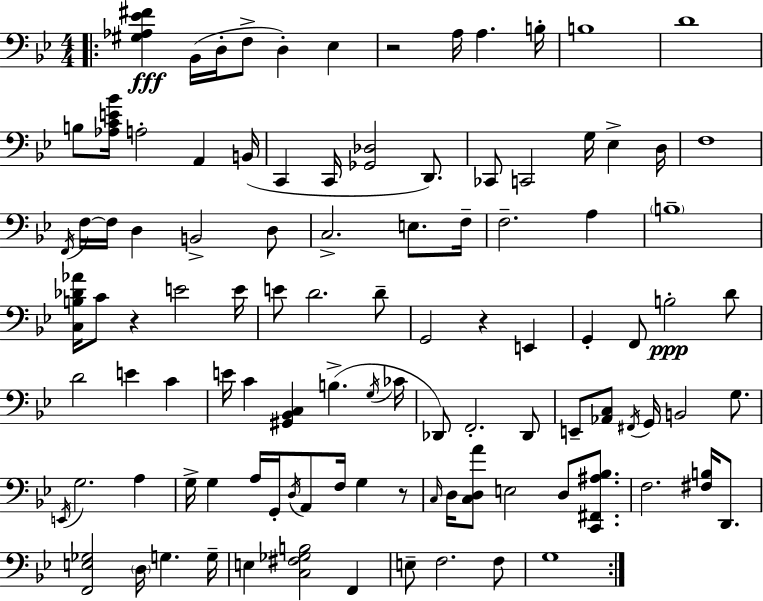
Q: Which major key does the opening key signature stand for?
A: Bb major